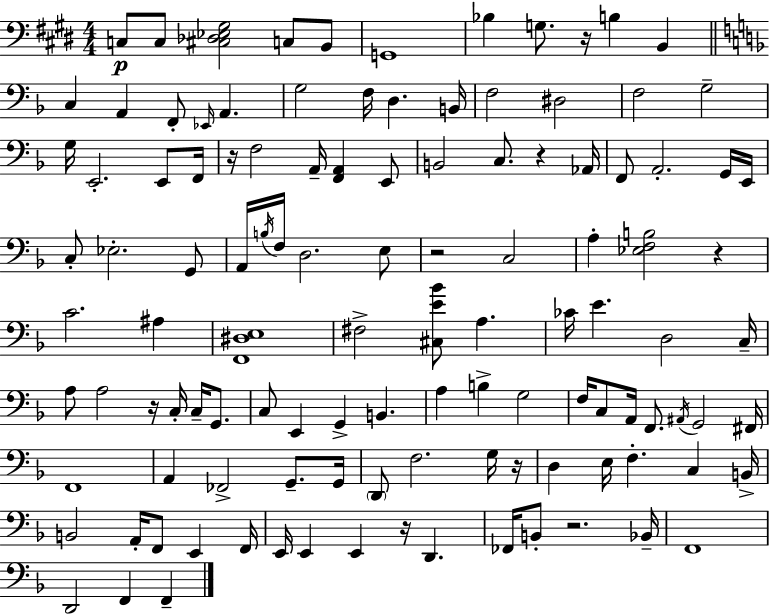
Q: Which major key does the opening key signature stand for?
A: E major